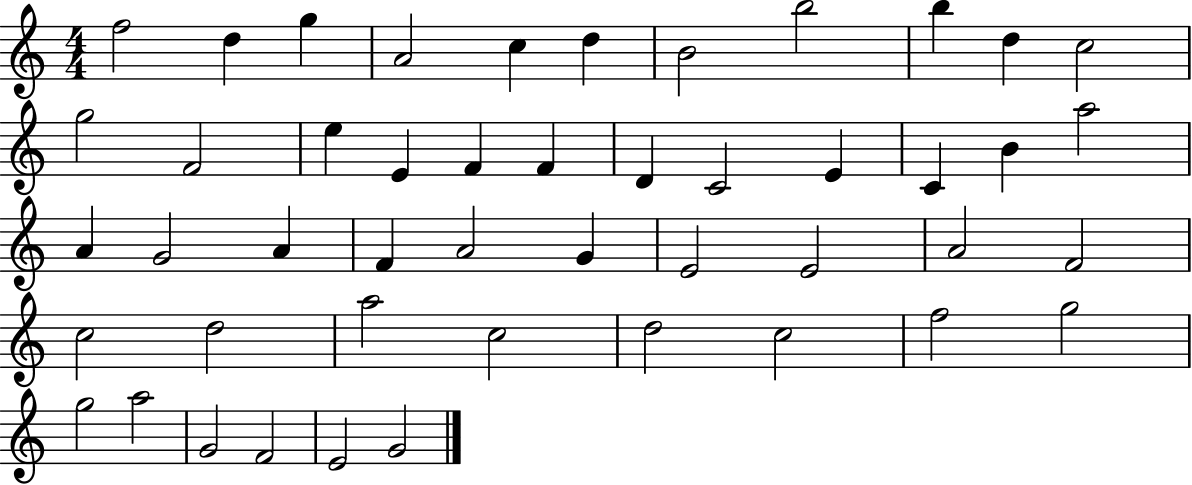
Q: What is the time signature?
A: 4/4